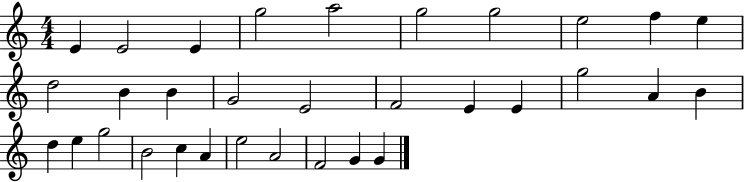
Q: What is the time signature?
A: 4/4